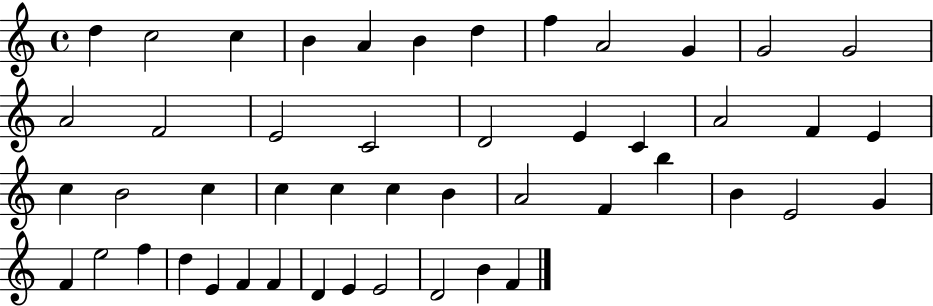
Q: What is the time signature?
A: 4/4